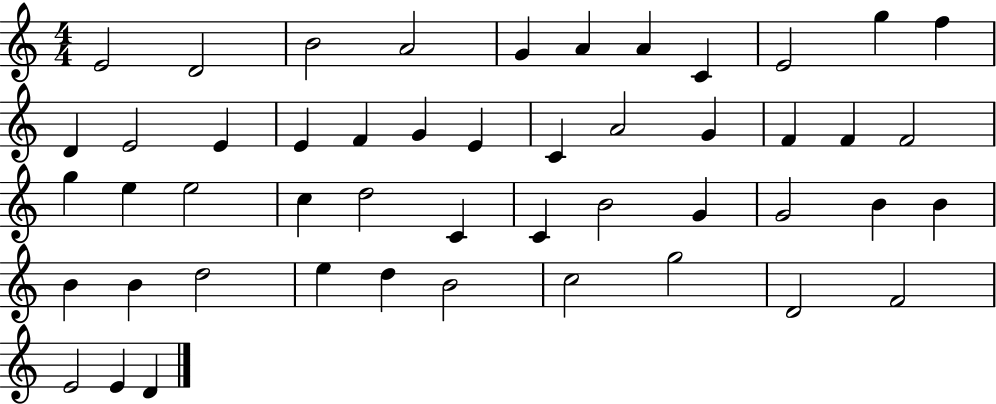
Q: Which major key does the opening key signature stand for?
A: C major